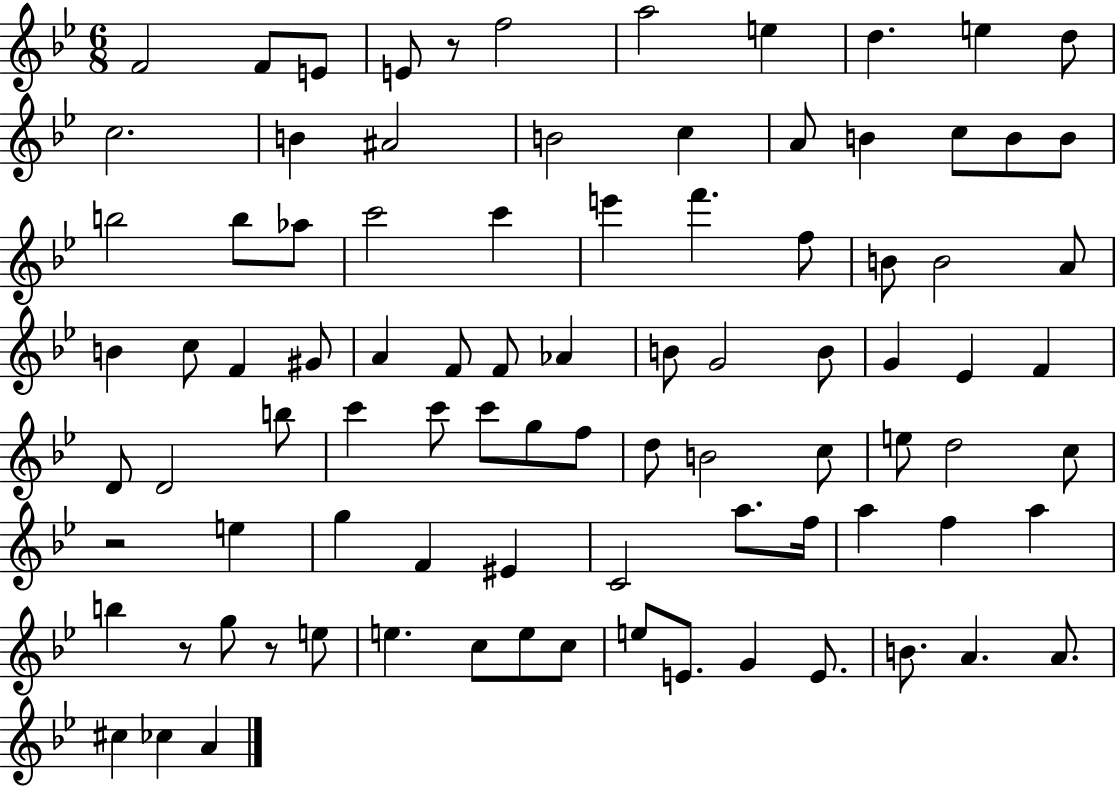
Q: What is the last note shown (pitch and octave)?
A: A4